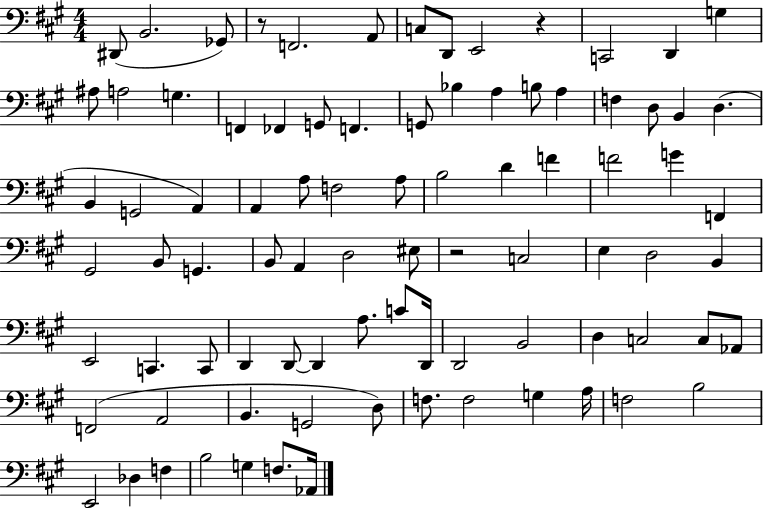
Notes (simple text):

D#2/e B2/h. Gb2/e R/e F2/h. A2/e C3/e D2/e E2/h R/q C2/h D2/q G3/q A#3/e A3/h G3/q. F2/q Fb2/q G2/e F2/q. G2/e Bb3/q A3/q B3/e A3/q F3/q D3/e B2/q D3/q. B2/q G2/h A2/q A2/q A3/e F3/h A3/e B3/h D4/q F4/q F4/h G4/q F2/q G#2/h B2/e G2/q. B2/e A2/q D3/h E#3/e R/h C3/h E3/q D3/h B2/q E2/h C2/q. C2/e D2/q D2/e D2/q A3/e. C4/e D2/s D2/h B2/h D3/q C3/h C3/e Ab2/e F2/h A2/h B2/q. G2/h D3/e F3/e. F3/h G3/q A3/s F3/h B3/h E2/h Db3/q F3/q B3/h G3/q F3/e. Ab2/s